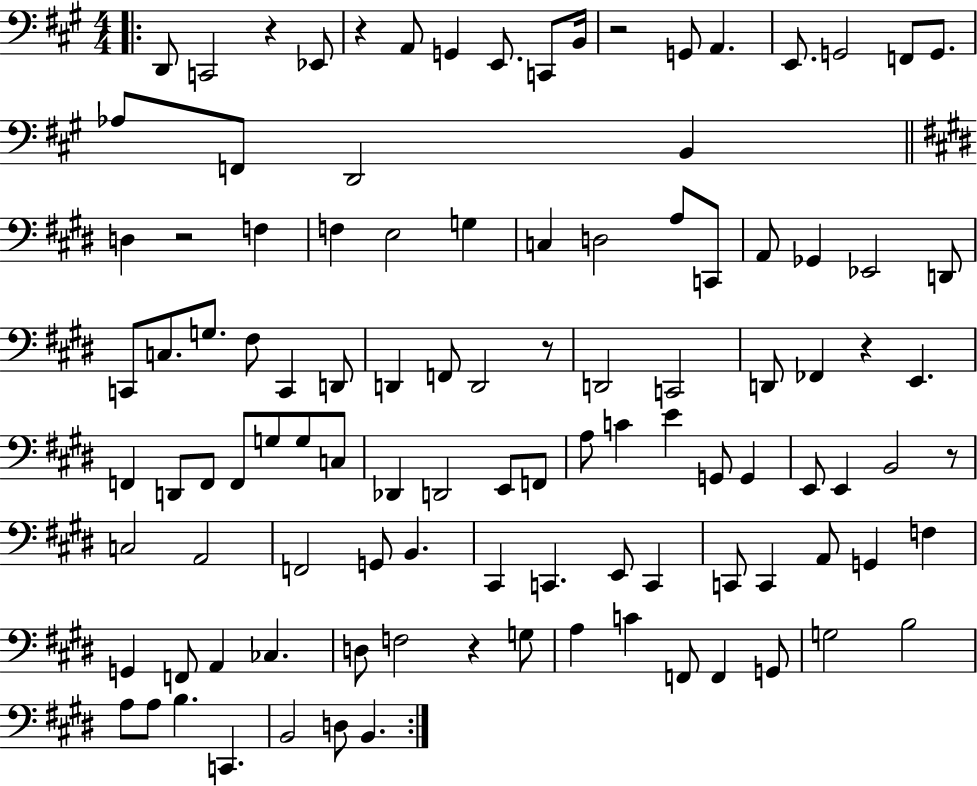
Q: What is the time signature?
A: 4/4